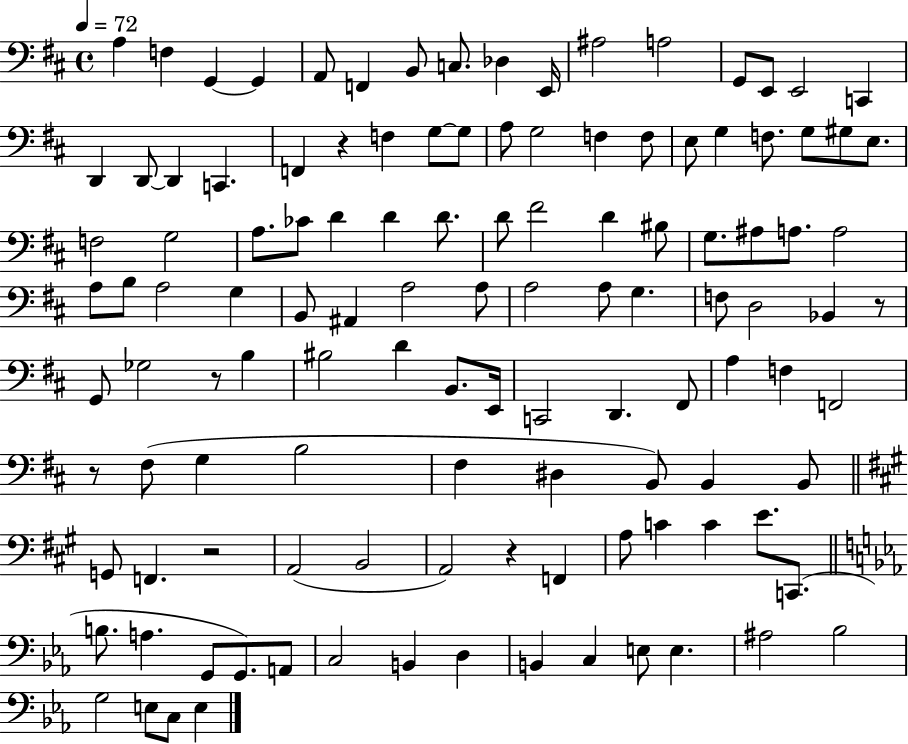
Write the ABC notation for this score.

X:1
T:
M:C
L:1/8
Q:1/4=72
K:D clef=bass
A,2 =F,2 G,,2- G,,2 | A,, =F,,2 B,, =C,3/2 _D,2 E,,/2 | ^A,4 =A,4 | G,, E,, E,,4 =C,,2 |
D,,2 D,,- D,,2 =C,,3 | =F,,2 z2 =F,2 G,- G, | A, G,4 =F,2 =F, | E, G,2 =F,3/2 G, ^G, E,3/2 |
=F,4 G,4 | A,3/2 _C D2 D2 D3/2 | D F4 D2 ^B, | G,3/2 ^A, =A,3/2 =A,4 |
A, B, A,4 G,2 | B,, ^A,,2 =A,4 =A, | A,4 A, G,3 | =F, D,4 _B,,2 z |
G,, _G,4 z B,2 | ^B,4 D2 =B,,3/2 E,,/2 | =C,,4 D,,3 F,, | A,2 =F,2 =F,,4 |
z (F, G,2 B,4 | F,2 ^D,2 B,,) B,,2 B,, ||
K:A clef=bass
=G,, =F,,3 z4 | (A,,4 B,,4 | A,,4) z2 =F,,2 | A, =C2 =C2 E3/2 (=C,,3/2 ||
K:Eb clef=bass
=B,3/2 =A,3 G,, G,,3/2) =A,, | C,4 =B,,2 D,2 | =B,,2 C,2 =E, =E,3 | ^A,4 B,4 |
G,4 =E, C, =E,2 |]